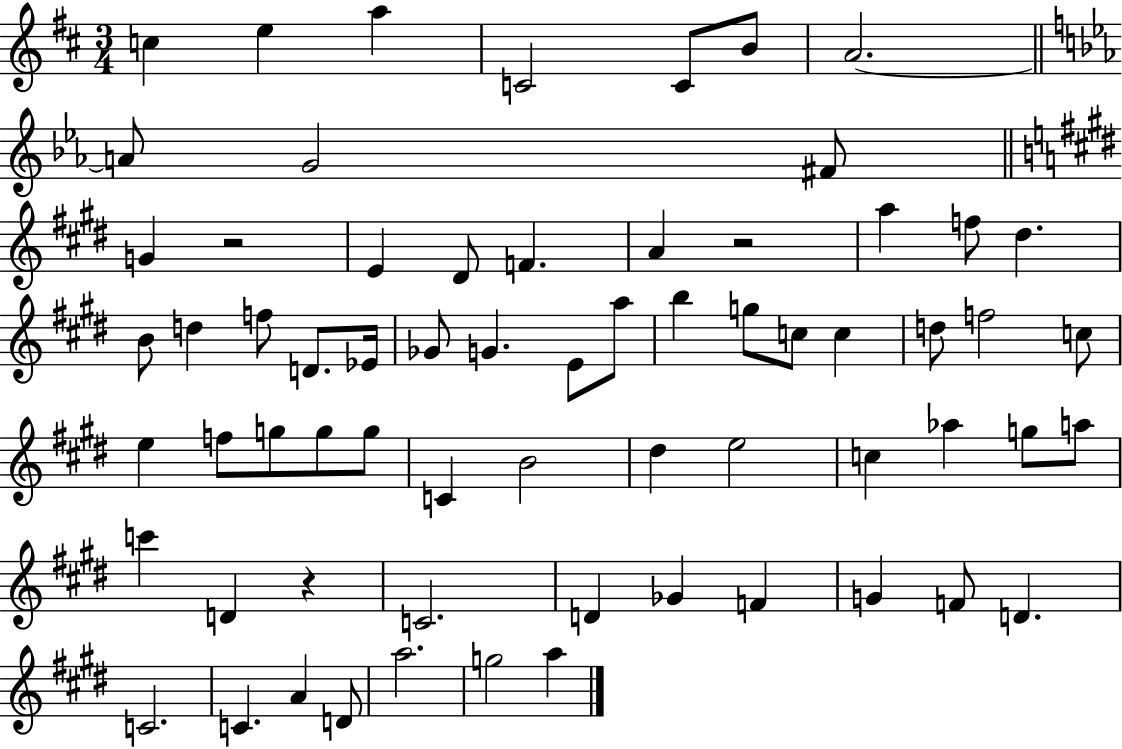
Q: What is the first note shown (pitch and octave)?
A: C5